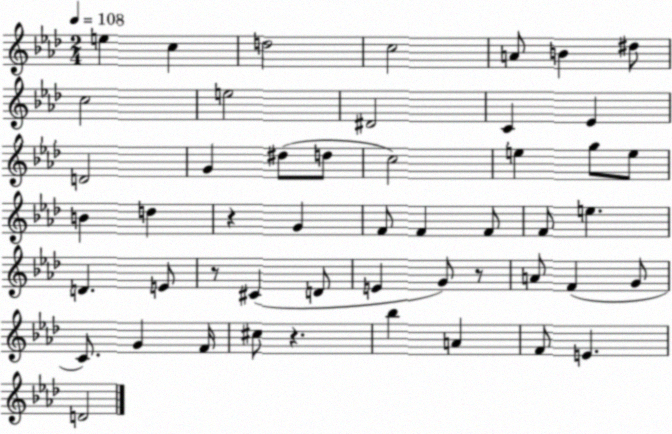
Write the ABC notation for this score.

X:1
T:
M:2/4
L:1/8
Q:1/4=108
K:Ab
=e2 c2 | =d4 | c4 | =A =B2 ^d |
c4 | =e4 | ^D4 | C2 E2 |
=D4 | G2 (^d =d | c4) | =e2 g =e |
=B2 =d2 | z2 G2 | F F2 F | F =e3 |
=D3 =E | z (^C2 =D | =E2 G) z | =A (F2 G |
C3/2) G2 F/2 | ^c z3 | b2 =A2 | F =E3 |
=D4 |]